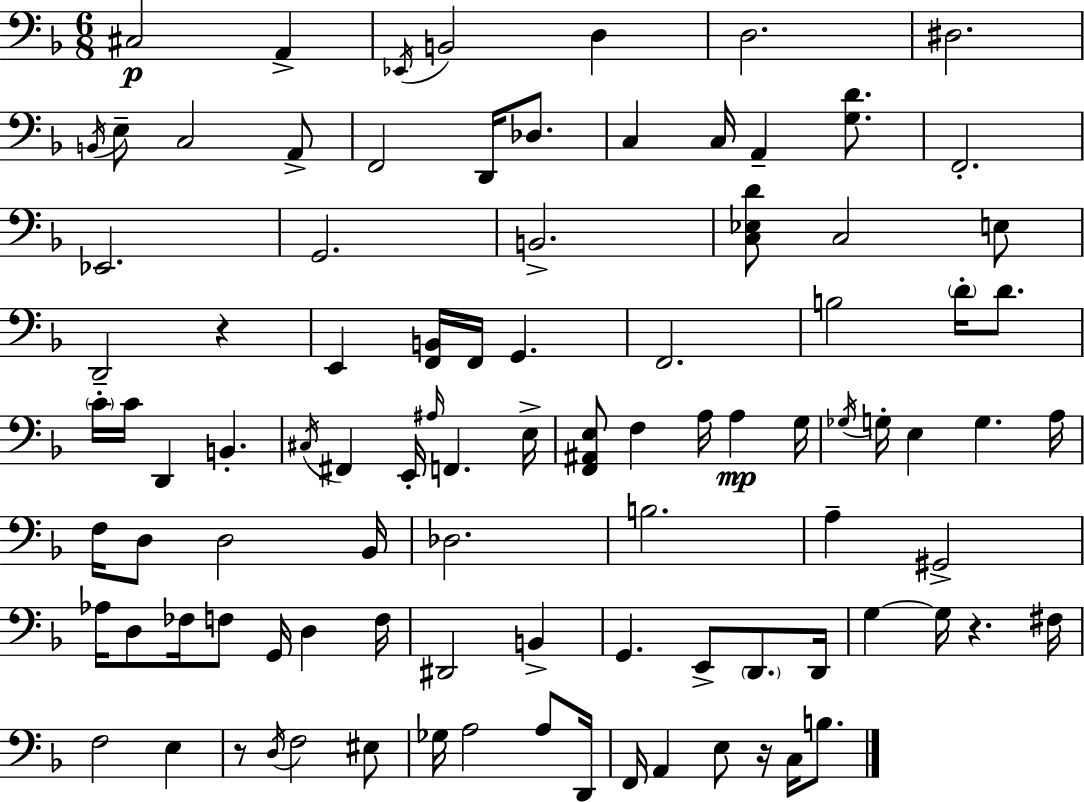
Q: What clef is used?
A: bass